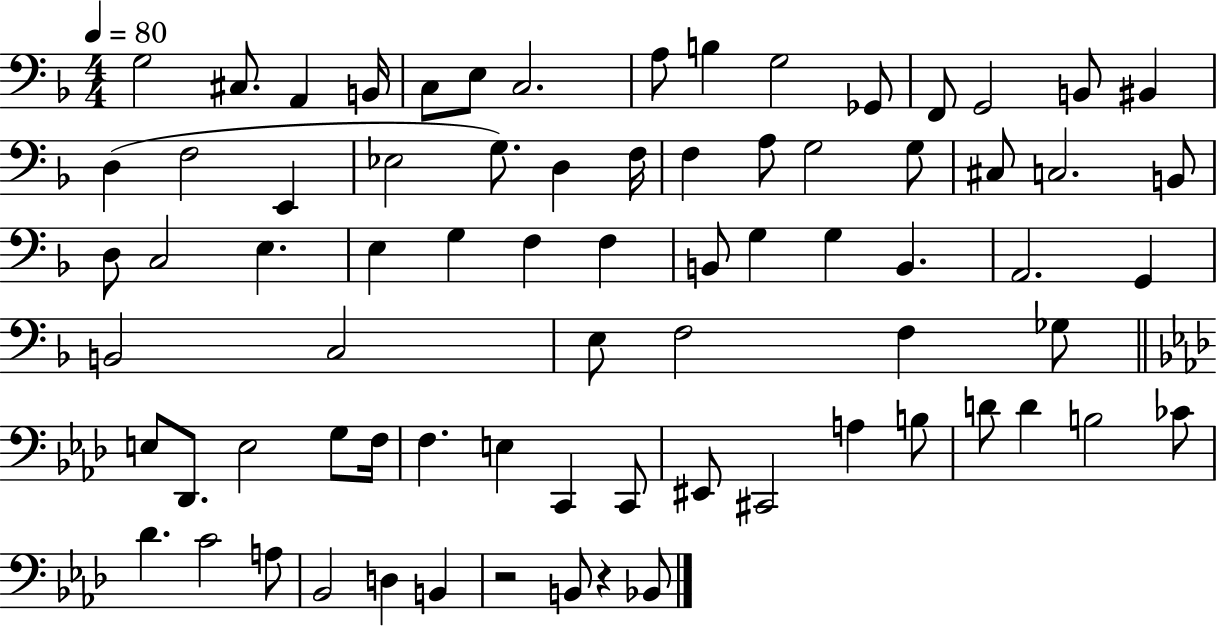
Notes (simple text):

G3/h C#3/e. A2/q B2/s C3/e E3/e C3/h. A3/e B3/q G3/h Gb2/e F2/e G2/h B2/e B#2/q D3/q F3/h E2/q Eb3/h G3/e. D3/q F3/s F3/q A3/e G3/h G3/e C#3/e C3/h. B2/e D3/e C3/h E3/q. E3/q G3/q F3/q F3/q B2/e G3/q G3/q B2/q. A2/h. G2/q B2/h C3/h E3/e F3/h F3/q Gb3/e E3/e Db2/e. E3/h G3/e F3/s F3/q. E3/q C2/q C2/e E#2/e C#2/h A3/q B3/e D4/e D4/q B3/h Cb4/e Db4/q. C4/h A3/e Bb2/h D3/q B2/q R/h B2/e R/q Bb2/e